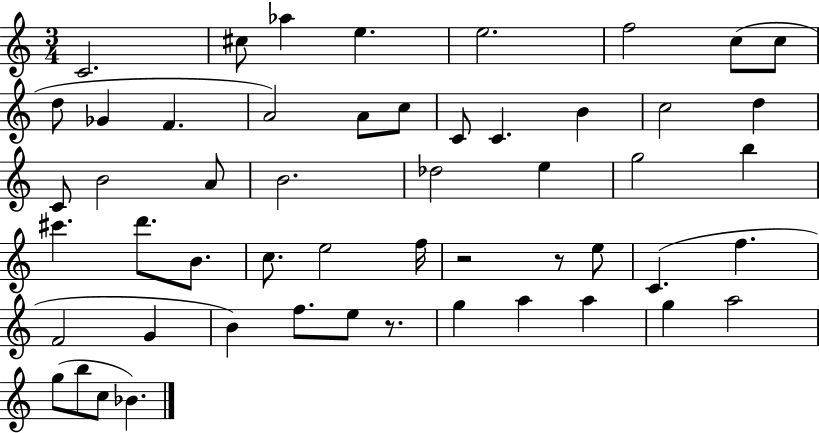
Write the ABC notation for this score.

X:1
T:
M:3/4
L:1/8
K:C
C6 | ^c _a2 e3 | e6 | f4 (c c |
d _G2 F3 | A4) A c | C C3 B2 | c4 d2 |
C B4 A | B6 | _d4 e2 | g4 b2 |
^c'3 d'3/2 B3/2 | c3/2 e4 f/2 | z4 z e | (C3 f3 |
F4 G2 | B2) f3/2 e z3/2 | g2 a2 a2 | g2 a4 |
(g b c _B3) |]